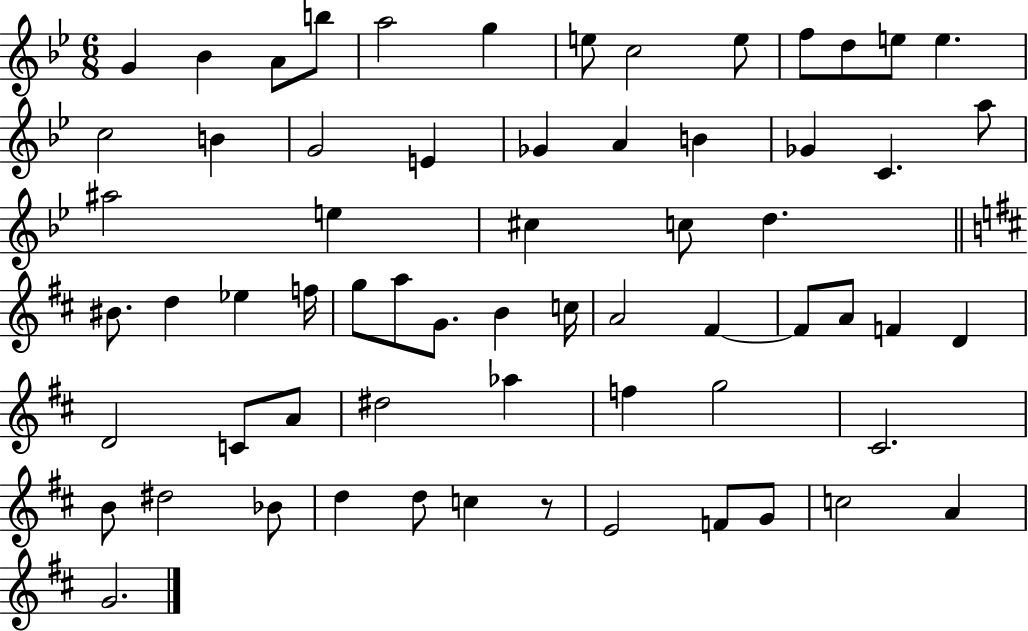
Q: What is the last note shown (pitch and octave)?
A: G4